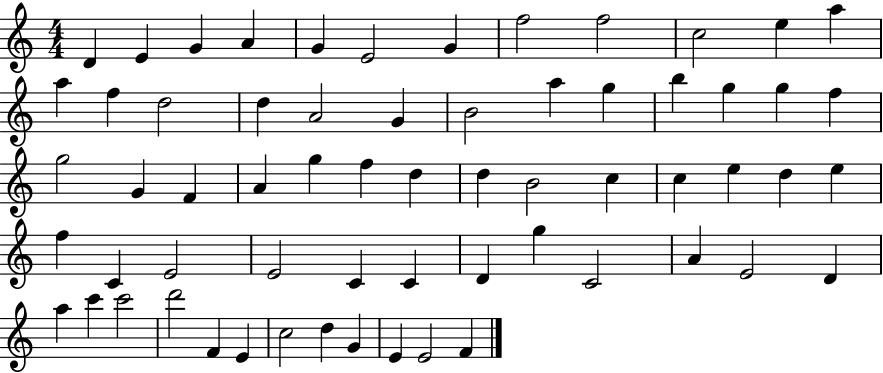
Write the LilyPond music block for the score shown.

{
  \clef treble
  \numericTimeSignature
  \time 4/4
  \key c \major
  d'4 e'4 g'4 a'4 | g'4 e'2 g'4 | f''2 f''2 | c''2 e''4 a''4 | \break a''4 f''4 d''2 | d''4 a'2 g'4 | b'2 a''4 g''4 | b''4 g''4 g''4 f''4 | \break g''2 g'4 f'4 | a'4 g''4 f''4 d''4 | d''4 b'2 c''4 | c''4 e''4 d''4 e''4 | \break f''4 c'4 e'2 | e'2 c'4 c'4 | d'4 g''4 c'2 | a'4 e'2 d'4 | \break a''4 c'''4 c'''2 | d'''2 f'4 e'4 | c''2 d''4 g'4 | e'4 e'2 f'4 | \break \bar "|."
}